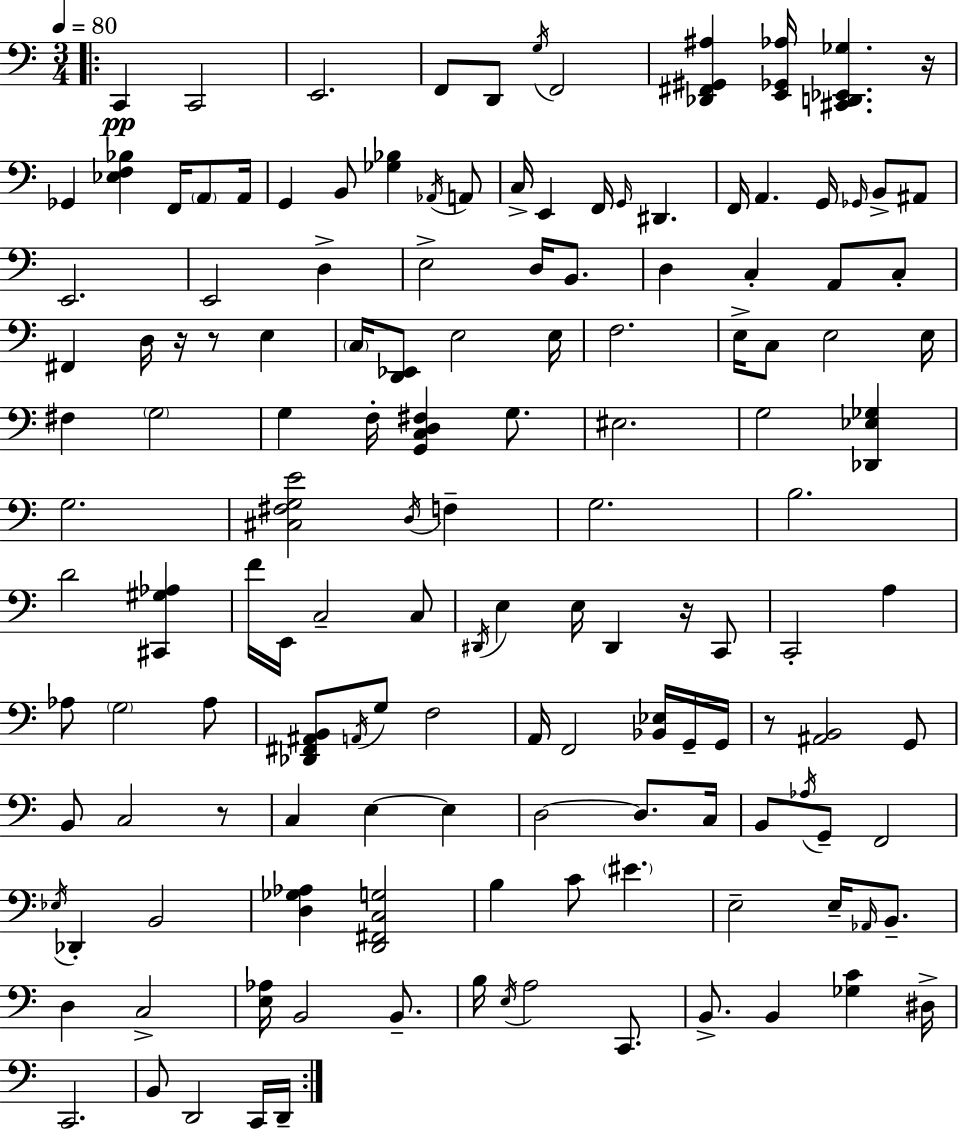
X:1
T:
M:3/4
L:1/8
Q:1/4=80
K:Am clef=bass
|: !pp!C,,2 C,,4 | E,,6 | F,, D,, {/G,/2} F,,4 | [_D,,^F,,^G,,^A,]2 [E,,_G,,_A,]/2 [^C,,=D,,_E,,_G,]3 z/2 |
_G,,2 [_E,F,_B,]2 F,,/2 A,, A,,/2 | G,,2 B,, [_G,_B,]2 {/_A,,/2} =A,, | !accent!C,/2 E,,2 F,,/2 {G,,/2} ^D,,3 | F,,/2 A,,3 G,,/2 {_G,,/2} !accent!B,, ^A,, |
E,,6 | E,,4 !accent!D,2 | !accent!E,4 D,/2 B,,3/2 | D,2 .C,2 A,, .C, |
^F,,2 D,/2 z/2 z E,2 | C,/2 [D,,_E,,] =E,4 =E,/2 | F,6 | !accent!E,/2 C, E,4 E,/2 |
^F,2 G,4 | G,2 .F,/2 [G,,C,D,^F,]2 G,3/2 | ^E,6 | G,4 [_D,,_E,_G,]2 |
G,6 | [^C,^F,G,E]4 {/D,/2} !tenuto!=F,2 | G,6 | B,6 |
D4 [^C,,^G,_A,]2 | F/2 E,,/2 !tenuto!C,4 C, | {/^D,,/2} E,2 E,/2 ^D,,2 z/2 C,, | .C,,4 A,2 |
_A, G,4 _A, | [_D,,^F,,^A,,B,,] {/=A,,/2} G, =F,4 | A,,/2 F,,4 [_B,,_E,]/2 !tenuto!G,,/2 G,,/2 | z [^A,,B,,]4 G,, |
B,, C,4 z | C,2 E,2- E,2 | D,4- D,3/2 C,/2 | B,, {/_A,/2} !tenuto!G,, F,,4 |
{/_E,/2} ._D,,2 B,,4 | [D,_G,_A,]2 [D,,^F,,C,=G,]4 | B,2 C ^E3 | !tenuto!E,4 !tenuto!E,/2 {_A,,/2} !tenuto!B,,3/2 |
D,2 !accent!C,4 | [E,_A,]/2 B,,4 !tenuto!B,,3/2 | B,/2 {/E,/2} A,4 C,,3/2 | !accent!B,,3/2 B,,2 [_G,C]2 !accent!^D,/2 |
C,,6 | B,, D,,4 C,,/2 !tenuto!D,,/2 :|